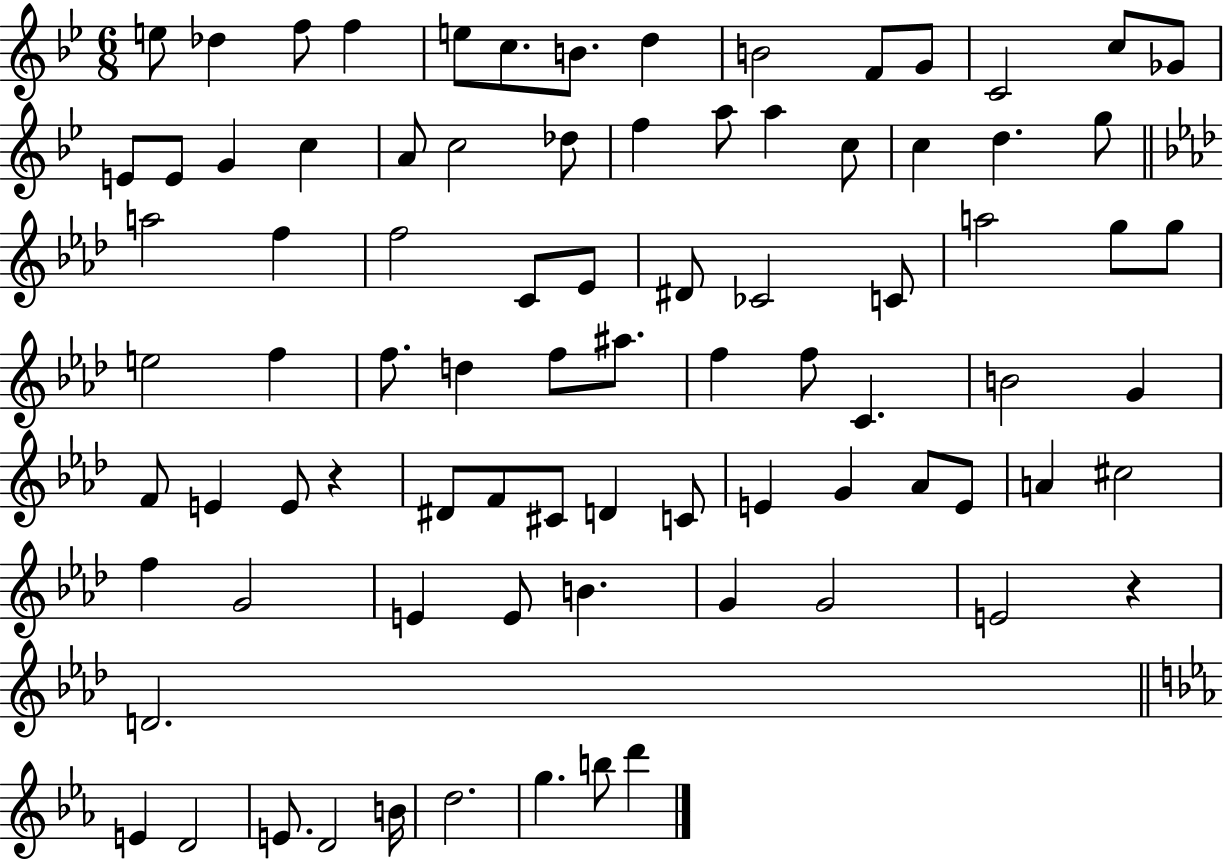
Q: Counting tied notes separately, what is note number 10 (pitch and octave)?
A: F4